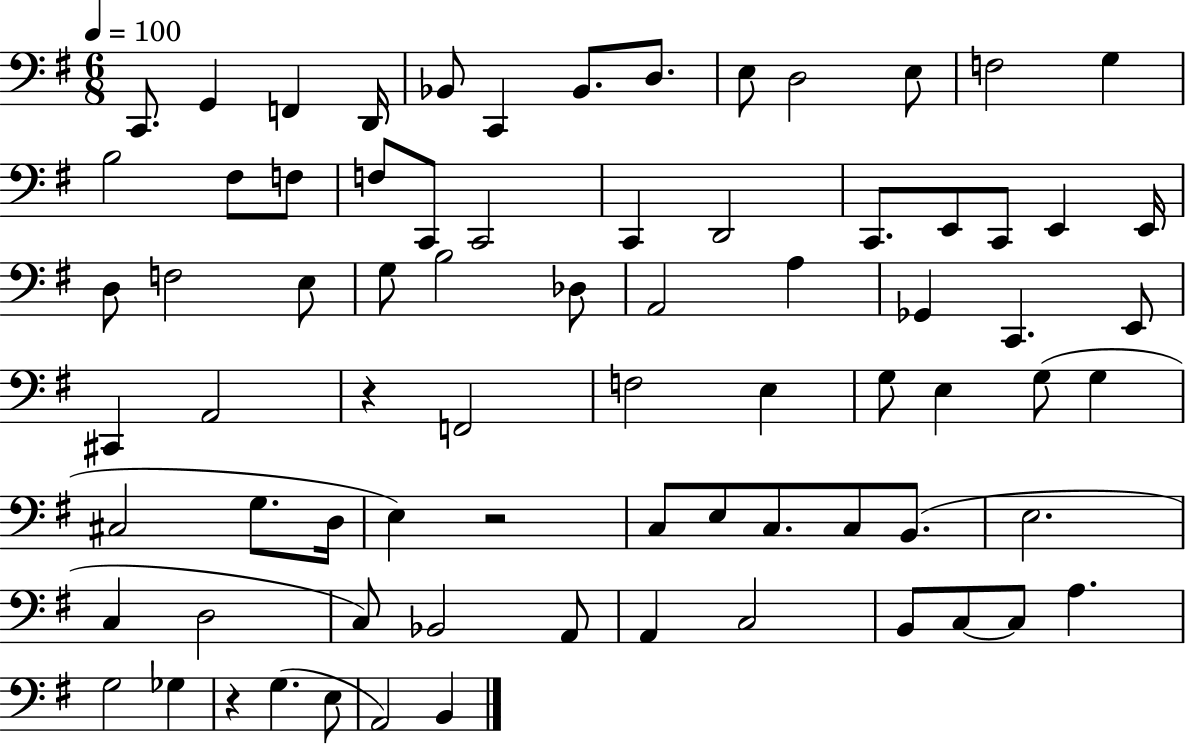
X:1
T:
M:6/8
L:1/8
Q:1/4=100
K:G clef=bass
C,,3/2 G,,2 =F,,2 D,,/2 | _B,, C,,2 _B,,3/2 D,3/2 | E, D,4 E, | =F,4 G,2 |
B,4 F, =F, | =F, C,, C,,4 | C,,2 D,,4 | C,,3/2 E,, C,, E,,2 E,,/2 |
D, =F,4 E, | G, B,4 _D, | A,,4 A,2 | _G,,2 C,,3 E,, |
^C,,2 A,,4 | z2 =F,,4 | =F,4 E,2 | G, E,2 (G, G,2 |
^C,4 G,3/2 D,/2 | E,2) z4 | C, E, C,3/2 C, (B,,3/2 | E,6 |
C,2 D,4 | C,) _B,,4 A,, | A,,2 C,4 | B,, C,- C, A,3 |
G,4 _G,2 | z2 (G,3 E, | A,,4) B,,2 |]